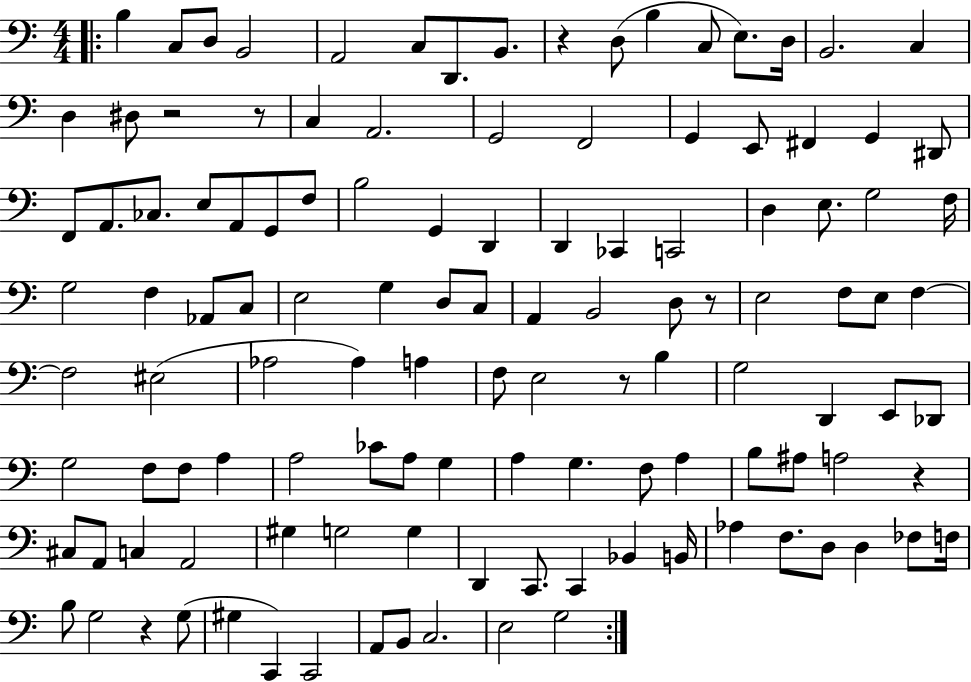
{
  \clef bass
  \numericTimeSignature
  \time 4/4
  \key c \major
  \repeat volta 2 { \bar ".|:" b4 c8 d8 b,2 | a,2 c8 d,8. b,8. | r4 d8( b4 c8 e8.) d16 | b,2. c4 | \break d4 dis8 r2 r8 | c4 a,2. | g,2 f,2 | g,4 e,8 fis,4 g,4 dis,8 | \break f,8 a,8. ces8. e8 a,8 g,8 f8 | b2 g,4 d,4 | d,4 ces,4 c,2 | d4 e8. g2 f16 | \break g2 f4 aes,8 c8 | e2 g4 d8 c8 | a,4 b,2 d8 r8 | e2 f8 e8 f4~ | \break f2 eis2( | aes2 aes4) a4 | f8 e2 r8 b4 | g2 d,4 e,8 des,8 | \break g2 f8 f8 a4 | a2 ces'8 a8 g4 | a4 g4. f8 a4 | b8 ais8 a2 r4 | \break cis8 a,8 c4 a,2 | gis4 g2 g4 | d,4 c,8. c,4 bes,4 b,16 | aes4 f8. d8 d4 fes8 f16 | \break b8 g2 r4 g8( | gis4 c,4) c,2 | a,8 b,8 c2. | e2 g2 | \break }
}